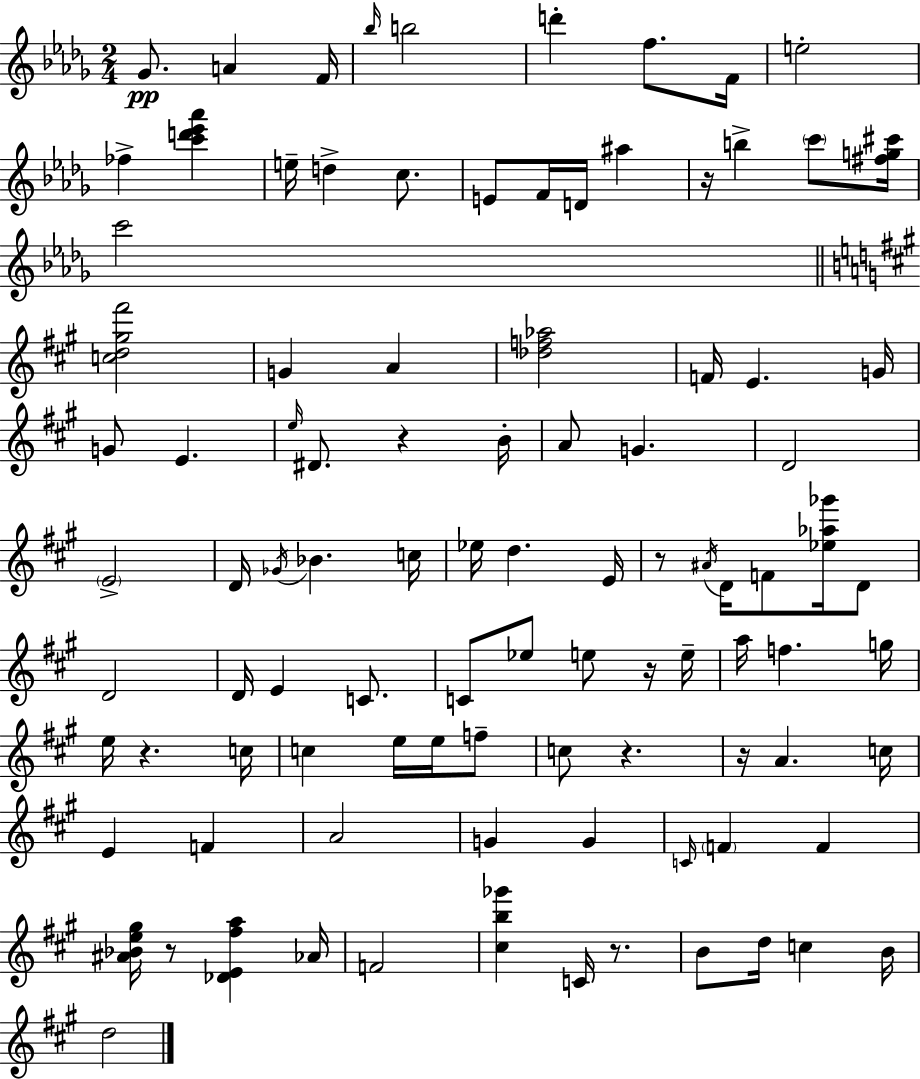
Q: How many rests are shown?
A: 9